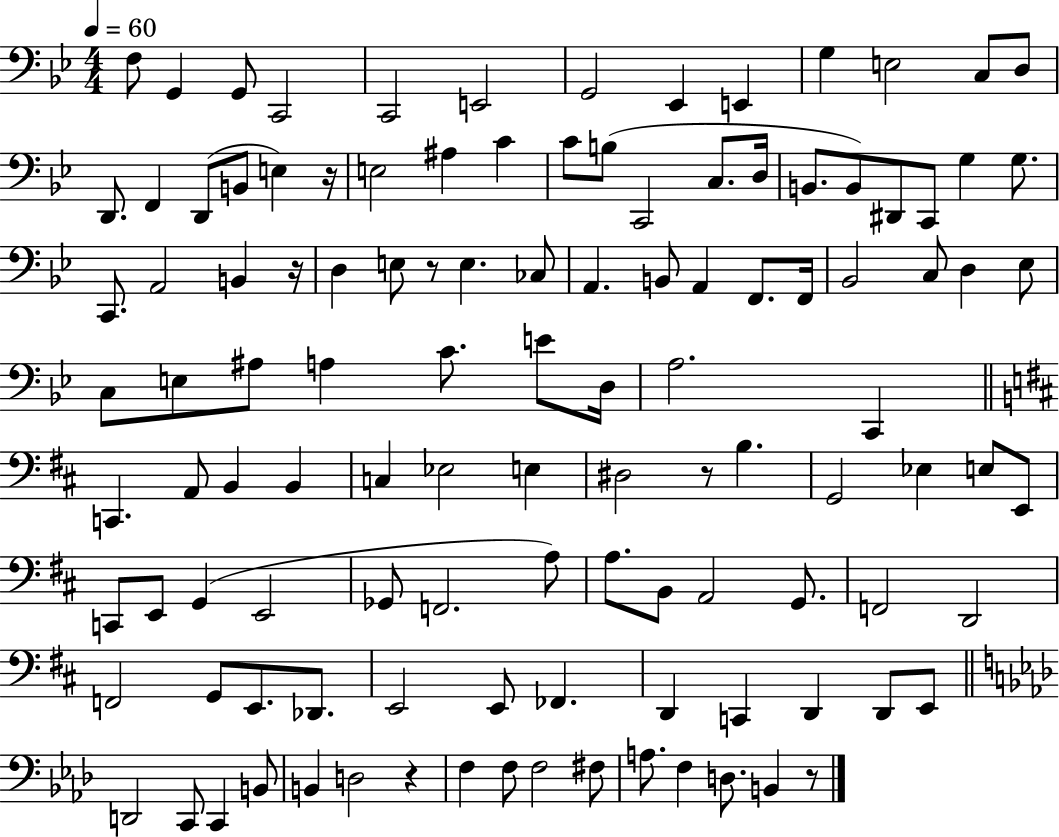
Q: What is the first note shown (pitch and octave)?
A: F3